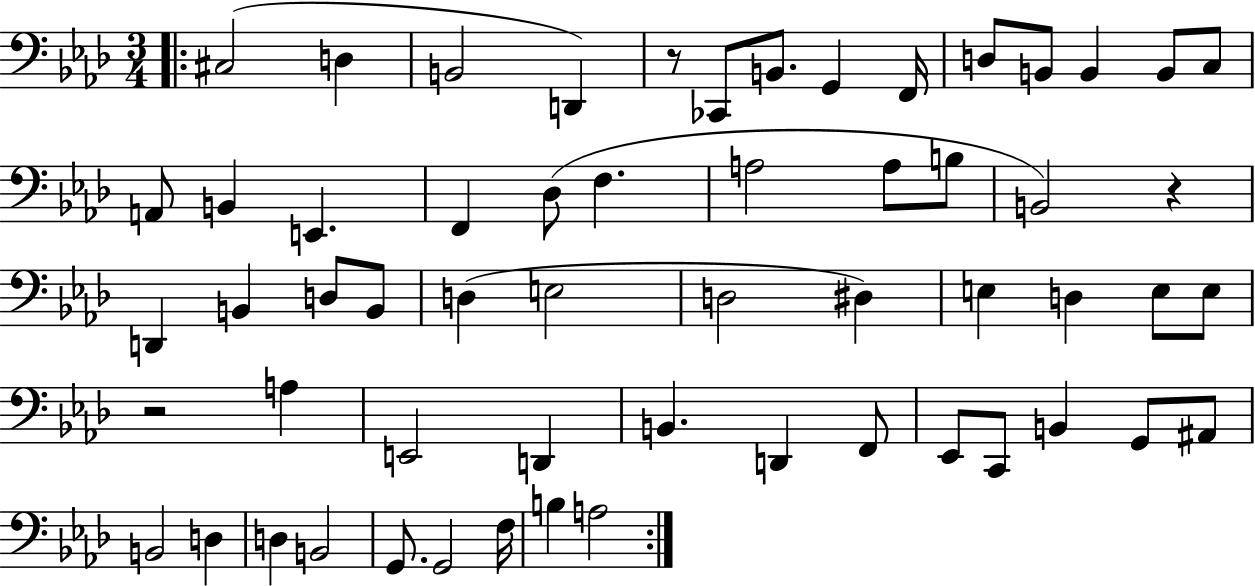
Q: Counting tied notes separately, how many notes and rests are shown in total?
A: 58